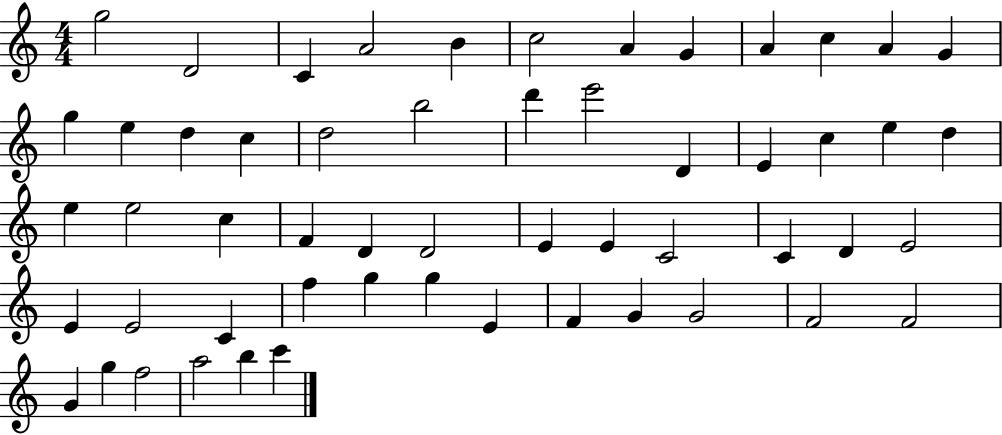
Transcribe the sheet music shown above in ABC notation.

X:1
T:
M:4/4
L:1/8
K:C
g4 D4 | C2 A4 B2 | c4 A2 G2 | A2 c2 A2 G2 |
g2 e2 d2 c2 | d4 b4 | d'2 e'4 D2 | E2 c2 e2 d2 |
e2 e4 c2 | F2 D2 D4 | E2 E2 C4 | C2 D2 E4 |
E2 E4 C2 | f2 g2 g2 E2 | F2 G2 G4 | F4 F4 |
G2 g2 f4 | a4 b2 c'2 |]